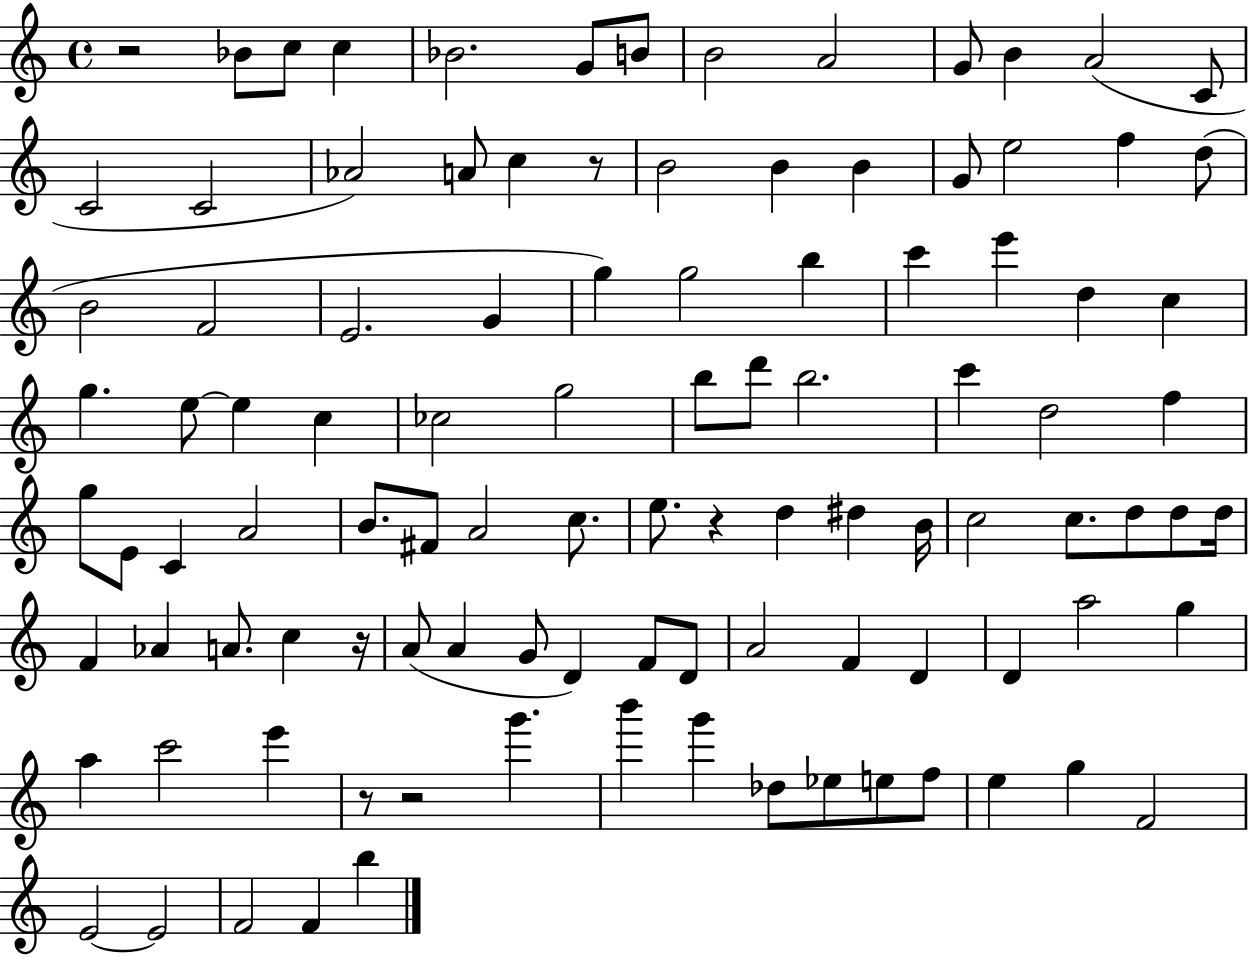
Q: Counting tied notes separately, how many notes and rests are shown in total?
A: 104